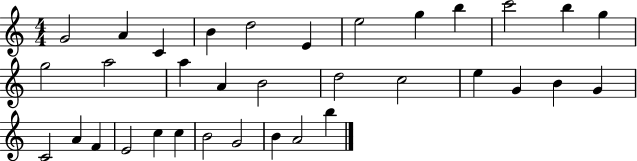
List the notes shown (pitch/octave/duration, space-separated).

G4/h A4/q C4/q B4/q D5/h E4/q E5/h G5/q B5/q C6/h B5/q G5/q G5/h A5/h A5/q A4/q B4/h D5/h C5/h E5/q G4/q B4/q G4/q C4/h A4/q F4/q E4/h C5/q C5/q B4/h G4/h B4/q A4/h B5/q